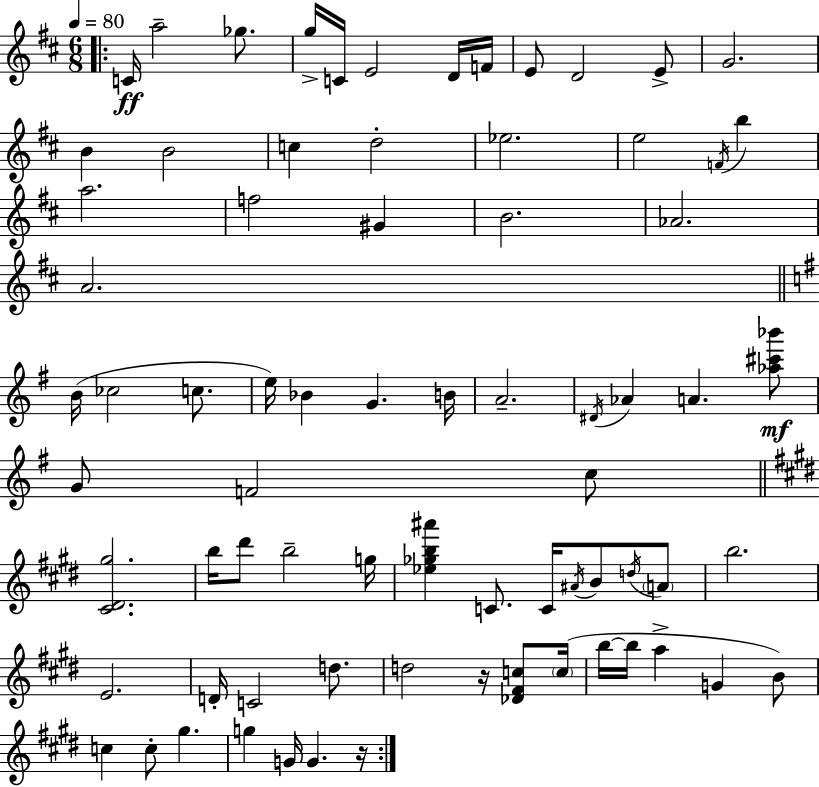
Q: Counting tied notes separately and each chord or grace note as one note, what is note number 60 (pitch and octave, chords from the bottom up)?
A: [Db4,F#4,C5]